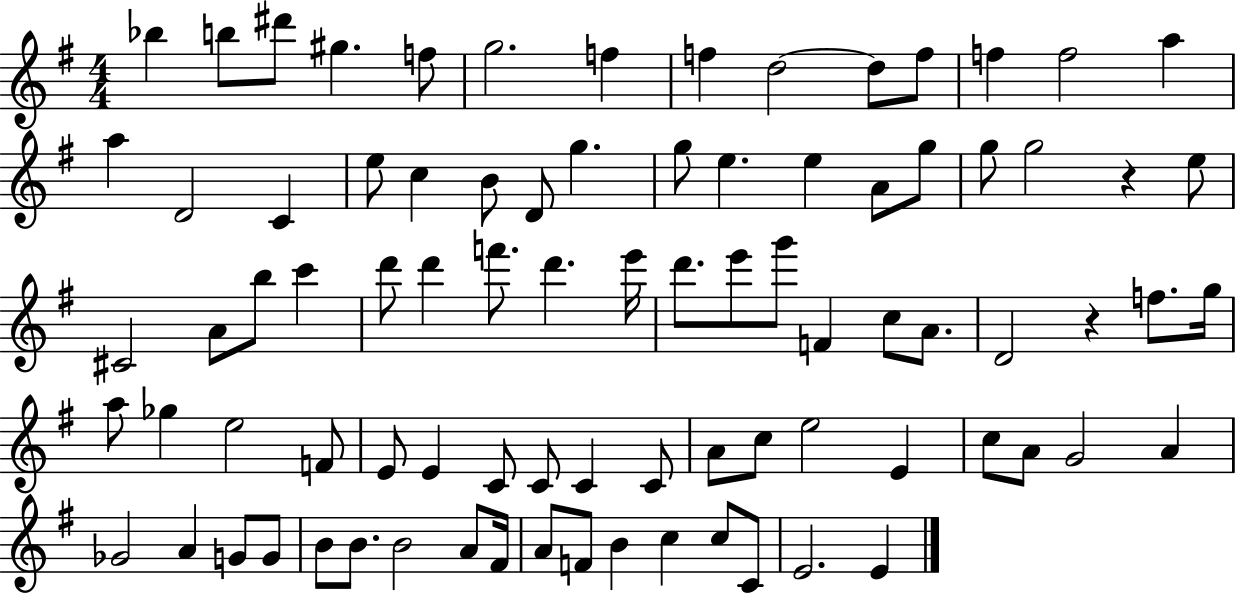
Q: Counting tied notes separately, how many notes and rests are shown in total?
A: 85